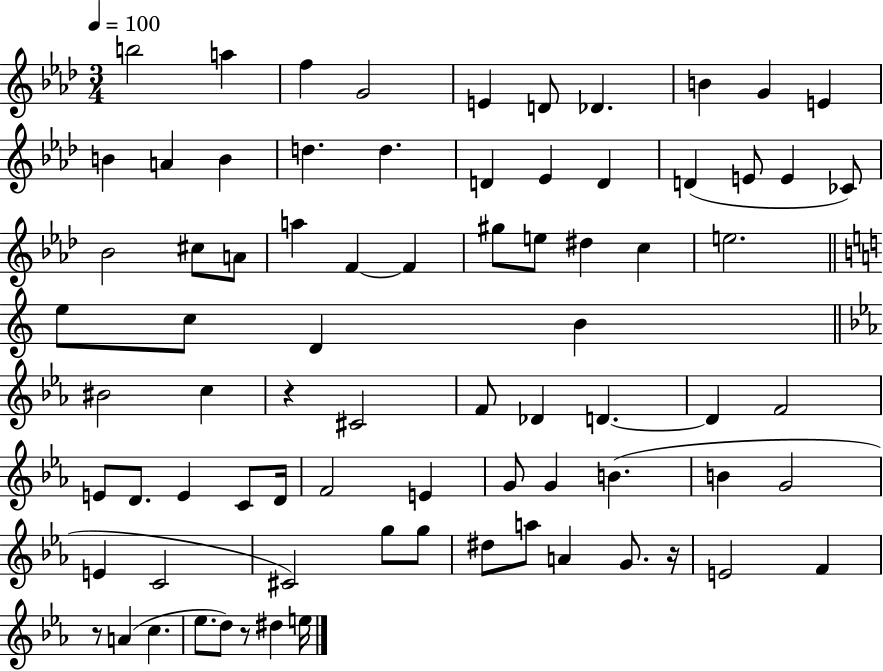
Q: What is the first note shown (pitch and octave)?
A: B5